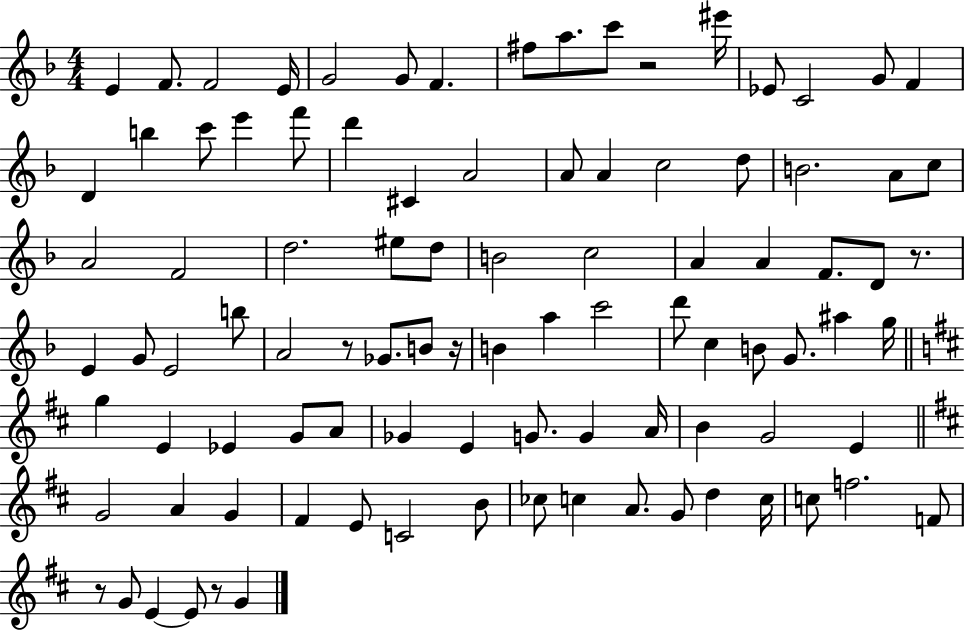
E4/q F4/e. F4/h E4/s G4/h G4/e F4/q. F#5/e A5/e. C6/e R/h E#6/s Eb4/e C4/h G4/e F4/q D4/q B5/q C6/e E6/q F6/e D6/q C#4/q A4/h A4/e A4/q C5/h D5/e B4/h. A4/e C5/e A4/h F4/h D5/h. E#5/e D5/e B4/h C5/h A4/q A4/q F4/e. D4/e R/e. E4/q G4/e E4/h B5/e A4/h R/e Gb4/e. B4/e R/s B4/q A5/q C6/h D6/e C5/q B4/e G4/e. A#5/q G5/s G5/q E4/q Eb4/q G4/e A4/e Gb4/q E4/q G4/e. G4/q A4/s B4/q G4/h E4/q G4/h A4/q G4/q F#4/q E4/e C4/h B4/e Cb5/e C5/q A4/e. G4/e D5/q C5/s C5/e F5/h. F4/e R/e G4/e E4/q E4/e R/e G4/q